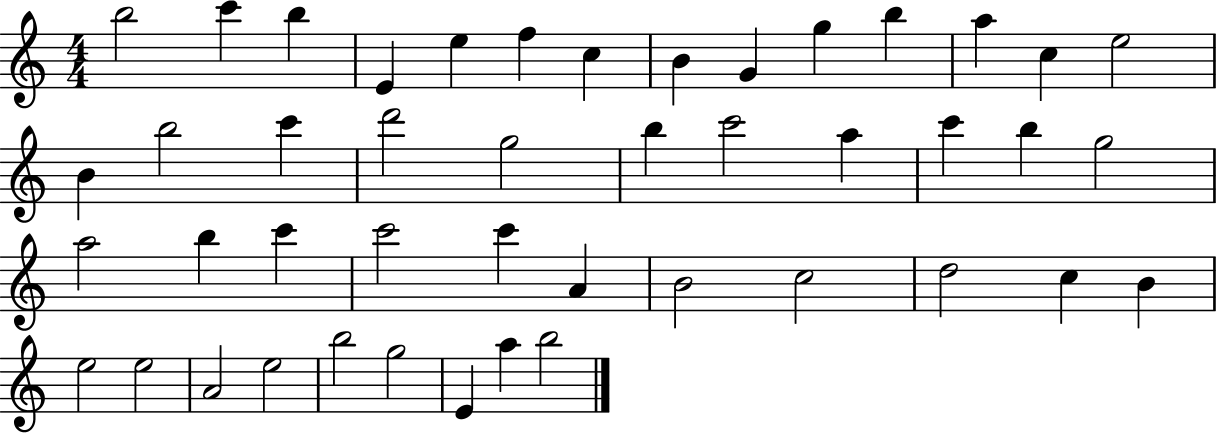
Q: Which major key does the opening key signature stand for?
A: C major